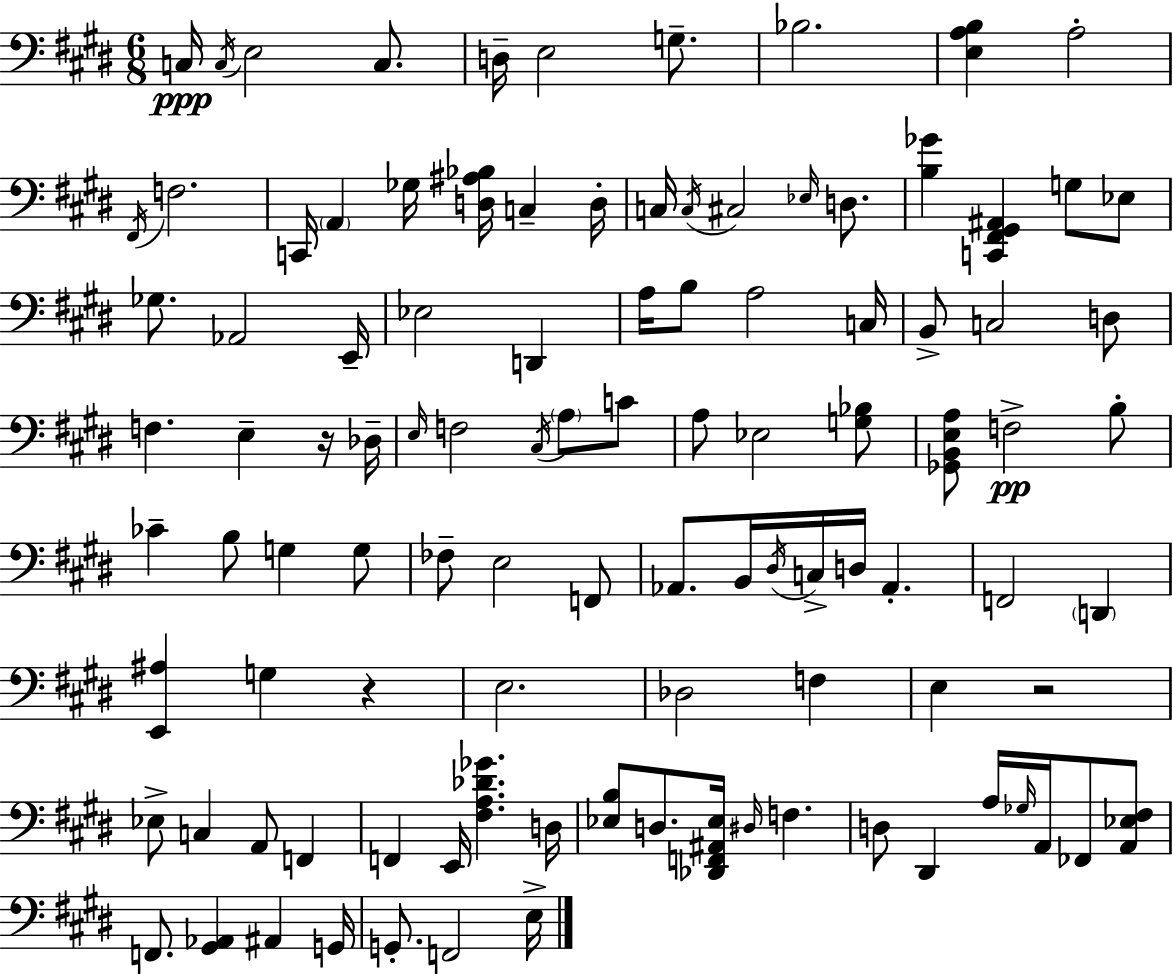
C3/s {C3/s} E3/h C3/e. D3/s E3/h G3/e. Bb3/h. [E3,A3,B3]/q A3/h {F#2/s} F3/h. C2/s A2/q Gb3/s [D3,A#3,Bb3]/s C3/q D3/s C3/s {C3/s} C#3/h {Eb3/s} D3/e. [B3,Gb4]/q [C2,F#2,G#2,A#2]/q G3/e Eb3/e Gb3/e. Ab2/h E2/s Eb3/h D2/q A3/s B3/e A3/h C3/s B2/e C3/h D3/e F3/q. E3/q R/s Db3/s {E3/s} F3/h {C#3/s} A3/e C4/e A3/e Eb3/h [G3,Bb3]/e [Gb2,B2,E3,A3]/e F3/h B3/e Cb4/q B3/e G3/q G3/e Fb3/e E3/h F2/e Ab2/e. B2/s {D#3/s} C3/s D3/s Ab2/q. F2/h D2/q [E2,A#3]/q G3/q R/q E3/h. Db3/h F3/q E3/q R/h Eb3/e C3/q A2/e F2/q F2/q E2/s [F#3,A3,Db4,Gb4]/q. D3/s [Eb3,B3]/e D3/e. [Db2,F2,A#2,Eb3]/s {D#3/s} F3/q. D3/e D#2/q A3/s {Gb3/s} A2/s Fb2/e [A2,Eb3,F#3]/e F2/e. [G#2,Ab2]/q A#2/q G2/s G2/e. F2/h E3/s